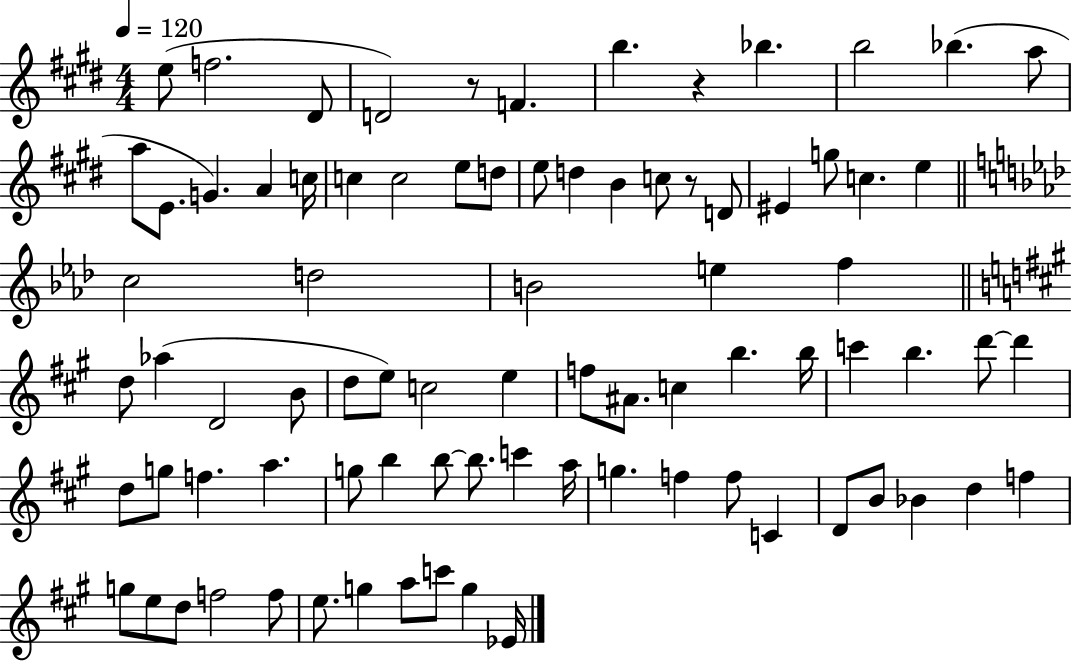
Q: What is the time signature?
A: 4/4